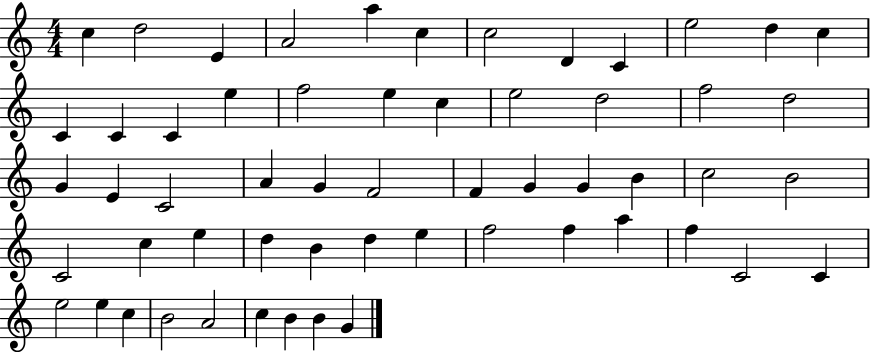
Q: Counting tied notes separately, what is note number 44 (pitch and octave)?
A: F5